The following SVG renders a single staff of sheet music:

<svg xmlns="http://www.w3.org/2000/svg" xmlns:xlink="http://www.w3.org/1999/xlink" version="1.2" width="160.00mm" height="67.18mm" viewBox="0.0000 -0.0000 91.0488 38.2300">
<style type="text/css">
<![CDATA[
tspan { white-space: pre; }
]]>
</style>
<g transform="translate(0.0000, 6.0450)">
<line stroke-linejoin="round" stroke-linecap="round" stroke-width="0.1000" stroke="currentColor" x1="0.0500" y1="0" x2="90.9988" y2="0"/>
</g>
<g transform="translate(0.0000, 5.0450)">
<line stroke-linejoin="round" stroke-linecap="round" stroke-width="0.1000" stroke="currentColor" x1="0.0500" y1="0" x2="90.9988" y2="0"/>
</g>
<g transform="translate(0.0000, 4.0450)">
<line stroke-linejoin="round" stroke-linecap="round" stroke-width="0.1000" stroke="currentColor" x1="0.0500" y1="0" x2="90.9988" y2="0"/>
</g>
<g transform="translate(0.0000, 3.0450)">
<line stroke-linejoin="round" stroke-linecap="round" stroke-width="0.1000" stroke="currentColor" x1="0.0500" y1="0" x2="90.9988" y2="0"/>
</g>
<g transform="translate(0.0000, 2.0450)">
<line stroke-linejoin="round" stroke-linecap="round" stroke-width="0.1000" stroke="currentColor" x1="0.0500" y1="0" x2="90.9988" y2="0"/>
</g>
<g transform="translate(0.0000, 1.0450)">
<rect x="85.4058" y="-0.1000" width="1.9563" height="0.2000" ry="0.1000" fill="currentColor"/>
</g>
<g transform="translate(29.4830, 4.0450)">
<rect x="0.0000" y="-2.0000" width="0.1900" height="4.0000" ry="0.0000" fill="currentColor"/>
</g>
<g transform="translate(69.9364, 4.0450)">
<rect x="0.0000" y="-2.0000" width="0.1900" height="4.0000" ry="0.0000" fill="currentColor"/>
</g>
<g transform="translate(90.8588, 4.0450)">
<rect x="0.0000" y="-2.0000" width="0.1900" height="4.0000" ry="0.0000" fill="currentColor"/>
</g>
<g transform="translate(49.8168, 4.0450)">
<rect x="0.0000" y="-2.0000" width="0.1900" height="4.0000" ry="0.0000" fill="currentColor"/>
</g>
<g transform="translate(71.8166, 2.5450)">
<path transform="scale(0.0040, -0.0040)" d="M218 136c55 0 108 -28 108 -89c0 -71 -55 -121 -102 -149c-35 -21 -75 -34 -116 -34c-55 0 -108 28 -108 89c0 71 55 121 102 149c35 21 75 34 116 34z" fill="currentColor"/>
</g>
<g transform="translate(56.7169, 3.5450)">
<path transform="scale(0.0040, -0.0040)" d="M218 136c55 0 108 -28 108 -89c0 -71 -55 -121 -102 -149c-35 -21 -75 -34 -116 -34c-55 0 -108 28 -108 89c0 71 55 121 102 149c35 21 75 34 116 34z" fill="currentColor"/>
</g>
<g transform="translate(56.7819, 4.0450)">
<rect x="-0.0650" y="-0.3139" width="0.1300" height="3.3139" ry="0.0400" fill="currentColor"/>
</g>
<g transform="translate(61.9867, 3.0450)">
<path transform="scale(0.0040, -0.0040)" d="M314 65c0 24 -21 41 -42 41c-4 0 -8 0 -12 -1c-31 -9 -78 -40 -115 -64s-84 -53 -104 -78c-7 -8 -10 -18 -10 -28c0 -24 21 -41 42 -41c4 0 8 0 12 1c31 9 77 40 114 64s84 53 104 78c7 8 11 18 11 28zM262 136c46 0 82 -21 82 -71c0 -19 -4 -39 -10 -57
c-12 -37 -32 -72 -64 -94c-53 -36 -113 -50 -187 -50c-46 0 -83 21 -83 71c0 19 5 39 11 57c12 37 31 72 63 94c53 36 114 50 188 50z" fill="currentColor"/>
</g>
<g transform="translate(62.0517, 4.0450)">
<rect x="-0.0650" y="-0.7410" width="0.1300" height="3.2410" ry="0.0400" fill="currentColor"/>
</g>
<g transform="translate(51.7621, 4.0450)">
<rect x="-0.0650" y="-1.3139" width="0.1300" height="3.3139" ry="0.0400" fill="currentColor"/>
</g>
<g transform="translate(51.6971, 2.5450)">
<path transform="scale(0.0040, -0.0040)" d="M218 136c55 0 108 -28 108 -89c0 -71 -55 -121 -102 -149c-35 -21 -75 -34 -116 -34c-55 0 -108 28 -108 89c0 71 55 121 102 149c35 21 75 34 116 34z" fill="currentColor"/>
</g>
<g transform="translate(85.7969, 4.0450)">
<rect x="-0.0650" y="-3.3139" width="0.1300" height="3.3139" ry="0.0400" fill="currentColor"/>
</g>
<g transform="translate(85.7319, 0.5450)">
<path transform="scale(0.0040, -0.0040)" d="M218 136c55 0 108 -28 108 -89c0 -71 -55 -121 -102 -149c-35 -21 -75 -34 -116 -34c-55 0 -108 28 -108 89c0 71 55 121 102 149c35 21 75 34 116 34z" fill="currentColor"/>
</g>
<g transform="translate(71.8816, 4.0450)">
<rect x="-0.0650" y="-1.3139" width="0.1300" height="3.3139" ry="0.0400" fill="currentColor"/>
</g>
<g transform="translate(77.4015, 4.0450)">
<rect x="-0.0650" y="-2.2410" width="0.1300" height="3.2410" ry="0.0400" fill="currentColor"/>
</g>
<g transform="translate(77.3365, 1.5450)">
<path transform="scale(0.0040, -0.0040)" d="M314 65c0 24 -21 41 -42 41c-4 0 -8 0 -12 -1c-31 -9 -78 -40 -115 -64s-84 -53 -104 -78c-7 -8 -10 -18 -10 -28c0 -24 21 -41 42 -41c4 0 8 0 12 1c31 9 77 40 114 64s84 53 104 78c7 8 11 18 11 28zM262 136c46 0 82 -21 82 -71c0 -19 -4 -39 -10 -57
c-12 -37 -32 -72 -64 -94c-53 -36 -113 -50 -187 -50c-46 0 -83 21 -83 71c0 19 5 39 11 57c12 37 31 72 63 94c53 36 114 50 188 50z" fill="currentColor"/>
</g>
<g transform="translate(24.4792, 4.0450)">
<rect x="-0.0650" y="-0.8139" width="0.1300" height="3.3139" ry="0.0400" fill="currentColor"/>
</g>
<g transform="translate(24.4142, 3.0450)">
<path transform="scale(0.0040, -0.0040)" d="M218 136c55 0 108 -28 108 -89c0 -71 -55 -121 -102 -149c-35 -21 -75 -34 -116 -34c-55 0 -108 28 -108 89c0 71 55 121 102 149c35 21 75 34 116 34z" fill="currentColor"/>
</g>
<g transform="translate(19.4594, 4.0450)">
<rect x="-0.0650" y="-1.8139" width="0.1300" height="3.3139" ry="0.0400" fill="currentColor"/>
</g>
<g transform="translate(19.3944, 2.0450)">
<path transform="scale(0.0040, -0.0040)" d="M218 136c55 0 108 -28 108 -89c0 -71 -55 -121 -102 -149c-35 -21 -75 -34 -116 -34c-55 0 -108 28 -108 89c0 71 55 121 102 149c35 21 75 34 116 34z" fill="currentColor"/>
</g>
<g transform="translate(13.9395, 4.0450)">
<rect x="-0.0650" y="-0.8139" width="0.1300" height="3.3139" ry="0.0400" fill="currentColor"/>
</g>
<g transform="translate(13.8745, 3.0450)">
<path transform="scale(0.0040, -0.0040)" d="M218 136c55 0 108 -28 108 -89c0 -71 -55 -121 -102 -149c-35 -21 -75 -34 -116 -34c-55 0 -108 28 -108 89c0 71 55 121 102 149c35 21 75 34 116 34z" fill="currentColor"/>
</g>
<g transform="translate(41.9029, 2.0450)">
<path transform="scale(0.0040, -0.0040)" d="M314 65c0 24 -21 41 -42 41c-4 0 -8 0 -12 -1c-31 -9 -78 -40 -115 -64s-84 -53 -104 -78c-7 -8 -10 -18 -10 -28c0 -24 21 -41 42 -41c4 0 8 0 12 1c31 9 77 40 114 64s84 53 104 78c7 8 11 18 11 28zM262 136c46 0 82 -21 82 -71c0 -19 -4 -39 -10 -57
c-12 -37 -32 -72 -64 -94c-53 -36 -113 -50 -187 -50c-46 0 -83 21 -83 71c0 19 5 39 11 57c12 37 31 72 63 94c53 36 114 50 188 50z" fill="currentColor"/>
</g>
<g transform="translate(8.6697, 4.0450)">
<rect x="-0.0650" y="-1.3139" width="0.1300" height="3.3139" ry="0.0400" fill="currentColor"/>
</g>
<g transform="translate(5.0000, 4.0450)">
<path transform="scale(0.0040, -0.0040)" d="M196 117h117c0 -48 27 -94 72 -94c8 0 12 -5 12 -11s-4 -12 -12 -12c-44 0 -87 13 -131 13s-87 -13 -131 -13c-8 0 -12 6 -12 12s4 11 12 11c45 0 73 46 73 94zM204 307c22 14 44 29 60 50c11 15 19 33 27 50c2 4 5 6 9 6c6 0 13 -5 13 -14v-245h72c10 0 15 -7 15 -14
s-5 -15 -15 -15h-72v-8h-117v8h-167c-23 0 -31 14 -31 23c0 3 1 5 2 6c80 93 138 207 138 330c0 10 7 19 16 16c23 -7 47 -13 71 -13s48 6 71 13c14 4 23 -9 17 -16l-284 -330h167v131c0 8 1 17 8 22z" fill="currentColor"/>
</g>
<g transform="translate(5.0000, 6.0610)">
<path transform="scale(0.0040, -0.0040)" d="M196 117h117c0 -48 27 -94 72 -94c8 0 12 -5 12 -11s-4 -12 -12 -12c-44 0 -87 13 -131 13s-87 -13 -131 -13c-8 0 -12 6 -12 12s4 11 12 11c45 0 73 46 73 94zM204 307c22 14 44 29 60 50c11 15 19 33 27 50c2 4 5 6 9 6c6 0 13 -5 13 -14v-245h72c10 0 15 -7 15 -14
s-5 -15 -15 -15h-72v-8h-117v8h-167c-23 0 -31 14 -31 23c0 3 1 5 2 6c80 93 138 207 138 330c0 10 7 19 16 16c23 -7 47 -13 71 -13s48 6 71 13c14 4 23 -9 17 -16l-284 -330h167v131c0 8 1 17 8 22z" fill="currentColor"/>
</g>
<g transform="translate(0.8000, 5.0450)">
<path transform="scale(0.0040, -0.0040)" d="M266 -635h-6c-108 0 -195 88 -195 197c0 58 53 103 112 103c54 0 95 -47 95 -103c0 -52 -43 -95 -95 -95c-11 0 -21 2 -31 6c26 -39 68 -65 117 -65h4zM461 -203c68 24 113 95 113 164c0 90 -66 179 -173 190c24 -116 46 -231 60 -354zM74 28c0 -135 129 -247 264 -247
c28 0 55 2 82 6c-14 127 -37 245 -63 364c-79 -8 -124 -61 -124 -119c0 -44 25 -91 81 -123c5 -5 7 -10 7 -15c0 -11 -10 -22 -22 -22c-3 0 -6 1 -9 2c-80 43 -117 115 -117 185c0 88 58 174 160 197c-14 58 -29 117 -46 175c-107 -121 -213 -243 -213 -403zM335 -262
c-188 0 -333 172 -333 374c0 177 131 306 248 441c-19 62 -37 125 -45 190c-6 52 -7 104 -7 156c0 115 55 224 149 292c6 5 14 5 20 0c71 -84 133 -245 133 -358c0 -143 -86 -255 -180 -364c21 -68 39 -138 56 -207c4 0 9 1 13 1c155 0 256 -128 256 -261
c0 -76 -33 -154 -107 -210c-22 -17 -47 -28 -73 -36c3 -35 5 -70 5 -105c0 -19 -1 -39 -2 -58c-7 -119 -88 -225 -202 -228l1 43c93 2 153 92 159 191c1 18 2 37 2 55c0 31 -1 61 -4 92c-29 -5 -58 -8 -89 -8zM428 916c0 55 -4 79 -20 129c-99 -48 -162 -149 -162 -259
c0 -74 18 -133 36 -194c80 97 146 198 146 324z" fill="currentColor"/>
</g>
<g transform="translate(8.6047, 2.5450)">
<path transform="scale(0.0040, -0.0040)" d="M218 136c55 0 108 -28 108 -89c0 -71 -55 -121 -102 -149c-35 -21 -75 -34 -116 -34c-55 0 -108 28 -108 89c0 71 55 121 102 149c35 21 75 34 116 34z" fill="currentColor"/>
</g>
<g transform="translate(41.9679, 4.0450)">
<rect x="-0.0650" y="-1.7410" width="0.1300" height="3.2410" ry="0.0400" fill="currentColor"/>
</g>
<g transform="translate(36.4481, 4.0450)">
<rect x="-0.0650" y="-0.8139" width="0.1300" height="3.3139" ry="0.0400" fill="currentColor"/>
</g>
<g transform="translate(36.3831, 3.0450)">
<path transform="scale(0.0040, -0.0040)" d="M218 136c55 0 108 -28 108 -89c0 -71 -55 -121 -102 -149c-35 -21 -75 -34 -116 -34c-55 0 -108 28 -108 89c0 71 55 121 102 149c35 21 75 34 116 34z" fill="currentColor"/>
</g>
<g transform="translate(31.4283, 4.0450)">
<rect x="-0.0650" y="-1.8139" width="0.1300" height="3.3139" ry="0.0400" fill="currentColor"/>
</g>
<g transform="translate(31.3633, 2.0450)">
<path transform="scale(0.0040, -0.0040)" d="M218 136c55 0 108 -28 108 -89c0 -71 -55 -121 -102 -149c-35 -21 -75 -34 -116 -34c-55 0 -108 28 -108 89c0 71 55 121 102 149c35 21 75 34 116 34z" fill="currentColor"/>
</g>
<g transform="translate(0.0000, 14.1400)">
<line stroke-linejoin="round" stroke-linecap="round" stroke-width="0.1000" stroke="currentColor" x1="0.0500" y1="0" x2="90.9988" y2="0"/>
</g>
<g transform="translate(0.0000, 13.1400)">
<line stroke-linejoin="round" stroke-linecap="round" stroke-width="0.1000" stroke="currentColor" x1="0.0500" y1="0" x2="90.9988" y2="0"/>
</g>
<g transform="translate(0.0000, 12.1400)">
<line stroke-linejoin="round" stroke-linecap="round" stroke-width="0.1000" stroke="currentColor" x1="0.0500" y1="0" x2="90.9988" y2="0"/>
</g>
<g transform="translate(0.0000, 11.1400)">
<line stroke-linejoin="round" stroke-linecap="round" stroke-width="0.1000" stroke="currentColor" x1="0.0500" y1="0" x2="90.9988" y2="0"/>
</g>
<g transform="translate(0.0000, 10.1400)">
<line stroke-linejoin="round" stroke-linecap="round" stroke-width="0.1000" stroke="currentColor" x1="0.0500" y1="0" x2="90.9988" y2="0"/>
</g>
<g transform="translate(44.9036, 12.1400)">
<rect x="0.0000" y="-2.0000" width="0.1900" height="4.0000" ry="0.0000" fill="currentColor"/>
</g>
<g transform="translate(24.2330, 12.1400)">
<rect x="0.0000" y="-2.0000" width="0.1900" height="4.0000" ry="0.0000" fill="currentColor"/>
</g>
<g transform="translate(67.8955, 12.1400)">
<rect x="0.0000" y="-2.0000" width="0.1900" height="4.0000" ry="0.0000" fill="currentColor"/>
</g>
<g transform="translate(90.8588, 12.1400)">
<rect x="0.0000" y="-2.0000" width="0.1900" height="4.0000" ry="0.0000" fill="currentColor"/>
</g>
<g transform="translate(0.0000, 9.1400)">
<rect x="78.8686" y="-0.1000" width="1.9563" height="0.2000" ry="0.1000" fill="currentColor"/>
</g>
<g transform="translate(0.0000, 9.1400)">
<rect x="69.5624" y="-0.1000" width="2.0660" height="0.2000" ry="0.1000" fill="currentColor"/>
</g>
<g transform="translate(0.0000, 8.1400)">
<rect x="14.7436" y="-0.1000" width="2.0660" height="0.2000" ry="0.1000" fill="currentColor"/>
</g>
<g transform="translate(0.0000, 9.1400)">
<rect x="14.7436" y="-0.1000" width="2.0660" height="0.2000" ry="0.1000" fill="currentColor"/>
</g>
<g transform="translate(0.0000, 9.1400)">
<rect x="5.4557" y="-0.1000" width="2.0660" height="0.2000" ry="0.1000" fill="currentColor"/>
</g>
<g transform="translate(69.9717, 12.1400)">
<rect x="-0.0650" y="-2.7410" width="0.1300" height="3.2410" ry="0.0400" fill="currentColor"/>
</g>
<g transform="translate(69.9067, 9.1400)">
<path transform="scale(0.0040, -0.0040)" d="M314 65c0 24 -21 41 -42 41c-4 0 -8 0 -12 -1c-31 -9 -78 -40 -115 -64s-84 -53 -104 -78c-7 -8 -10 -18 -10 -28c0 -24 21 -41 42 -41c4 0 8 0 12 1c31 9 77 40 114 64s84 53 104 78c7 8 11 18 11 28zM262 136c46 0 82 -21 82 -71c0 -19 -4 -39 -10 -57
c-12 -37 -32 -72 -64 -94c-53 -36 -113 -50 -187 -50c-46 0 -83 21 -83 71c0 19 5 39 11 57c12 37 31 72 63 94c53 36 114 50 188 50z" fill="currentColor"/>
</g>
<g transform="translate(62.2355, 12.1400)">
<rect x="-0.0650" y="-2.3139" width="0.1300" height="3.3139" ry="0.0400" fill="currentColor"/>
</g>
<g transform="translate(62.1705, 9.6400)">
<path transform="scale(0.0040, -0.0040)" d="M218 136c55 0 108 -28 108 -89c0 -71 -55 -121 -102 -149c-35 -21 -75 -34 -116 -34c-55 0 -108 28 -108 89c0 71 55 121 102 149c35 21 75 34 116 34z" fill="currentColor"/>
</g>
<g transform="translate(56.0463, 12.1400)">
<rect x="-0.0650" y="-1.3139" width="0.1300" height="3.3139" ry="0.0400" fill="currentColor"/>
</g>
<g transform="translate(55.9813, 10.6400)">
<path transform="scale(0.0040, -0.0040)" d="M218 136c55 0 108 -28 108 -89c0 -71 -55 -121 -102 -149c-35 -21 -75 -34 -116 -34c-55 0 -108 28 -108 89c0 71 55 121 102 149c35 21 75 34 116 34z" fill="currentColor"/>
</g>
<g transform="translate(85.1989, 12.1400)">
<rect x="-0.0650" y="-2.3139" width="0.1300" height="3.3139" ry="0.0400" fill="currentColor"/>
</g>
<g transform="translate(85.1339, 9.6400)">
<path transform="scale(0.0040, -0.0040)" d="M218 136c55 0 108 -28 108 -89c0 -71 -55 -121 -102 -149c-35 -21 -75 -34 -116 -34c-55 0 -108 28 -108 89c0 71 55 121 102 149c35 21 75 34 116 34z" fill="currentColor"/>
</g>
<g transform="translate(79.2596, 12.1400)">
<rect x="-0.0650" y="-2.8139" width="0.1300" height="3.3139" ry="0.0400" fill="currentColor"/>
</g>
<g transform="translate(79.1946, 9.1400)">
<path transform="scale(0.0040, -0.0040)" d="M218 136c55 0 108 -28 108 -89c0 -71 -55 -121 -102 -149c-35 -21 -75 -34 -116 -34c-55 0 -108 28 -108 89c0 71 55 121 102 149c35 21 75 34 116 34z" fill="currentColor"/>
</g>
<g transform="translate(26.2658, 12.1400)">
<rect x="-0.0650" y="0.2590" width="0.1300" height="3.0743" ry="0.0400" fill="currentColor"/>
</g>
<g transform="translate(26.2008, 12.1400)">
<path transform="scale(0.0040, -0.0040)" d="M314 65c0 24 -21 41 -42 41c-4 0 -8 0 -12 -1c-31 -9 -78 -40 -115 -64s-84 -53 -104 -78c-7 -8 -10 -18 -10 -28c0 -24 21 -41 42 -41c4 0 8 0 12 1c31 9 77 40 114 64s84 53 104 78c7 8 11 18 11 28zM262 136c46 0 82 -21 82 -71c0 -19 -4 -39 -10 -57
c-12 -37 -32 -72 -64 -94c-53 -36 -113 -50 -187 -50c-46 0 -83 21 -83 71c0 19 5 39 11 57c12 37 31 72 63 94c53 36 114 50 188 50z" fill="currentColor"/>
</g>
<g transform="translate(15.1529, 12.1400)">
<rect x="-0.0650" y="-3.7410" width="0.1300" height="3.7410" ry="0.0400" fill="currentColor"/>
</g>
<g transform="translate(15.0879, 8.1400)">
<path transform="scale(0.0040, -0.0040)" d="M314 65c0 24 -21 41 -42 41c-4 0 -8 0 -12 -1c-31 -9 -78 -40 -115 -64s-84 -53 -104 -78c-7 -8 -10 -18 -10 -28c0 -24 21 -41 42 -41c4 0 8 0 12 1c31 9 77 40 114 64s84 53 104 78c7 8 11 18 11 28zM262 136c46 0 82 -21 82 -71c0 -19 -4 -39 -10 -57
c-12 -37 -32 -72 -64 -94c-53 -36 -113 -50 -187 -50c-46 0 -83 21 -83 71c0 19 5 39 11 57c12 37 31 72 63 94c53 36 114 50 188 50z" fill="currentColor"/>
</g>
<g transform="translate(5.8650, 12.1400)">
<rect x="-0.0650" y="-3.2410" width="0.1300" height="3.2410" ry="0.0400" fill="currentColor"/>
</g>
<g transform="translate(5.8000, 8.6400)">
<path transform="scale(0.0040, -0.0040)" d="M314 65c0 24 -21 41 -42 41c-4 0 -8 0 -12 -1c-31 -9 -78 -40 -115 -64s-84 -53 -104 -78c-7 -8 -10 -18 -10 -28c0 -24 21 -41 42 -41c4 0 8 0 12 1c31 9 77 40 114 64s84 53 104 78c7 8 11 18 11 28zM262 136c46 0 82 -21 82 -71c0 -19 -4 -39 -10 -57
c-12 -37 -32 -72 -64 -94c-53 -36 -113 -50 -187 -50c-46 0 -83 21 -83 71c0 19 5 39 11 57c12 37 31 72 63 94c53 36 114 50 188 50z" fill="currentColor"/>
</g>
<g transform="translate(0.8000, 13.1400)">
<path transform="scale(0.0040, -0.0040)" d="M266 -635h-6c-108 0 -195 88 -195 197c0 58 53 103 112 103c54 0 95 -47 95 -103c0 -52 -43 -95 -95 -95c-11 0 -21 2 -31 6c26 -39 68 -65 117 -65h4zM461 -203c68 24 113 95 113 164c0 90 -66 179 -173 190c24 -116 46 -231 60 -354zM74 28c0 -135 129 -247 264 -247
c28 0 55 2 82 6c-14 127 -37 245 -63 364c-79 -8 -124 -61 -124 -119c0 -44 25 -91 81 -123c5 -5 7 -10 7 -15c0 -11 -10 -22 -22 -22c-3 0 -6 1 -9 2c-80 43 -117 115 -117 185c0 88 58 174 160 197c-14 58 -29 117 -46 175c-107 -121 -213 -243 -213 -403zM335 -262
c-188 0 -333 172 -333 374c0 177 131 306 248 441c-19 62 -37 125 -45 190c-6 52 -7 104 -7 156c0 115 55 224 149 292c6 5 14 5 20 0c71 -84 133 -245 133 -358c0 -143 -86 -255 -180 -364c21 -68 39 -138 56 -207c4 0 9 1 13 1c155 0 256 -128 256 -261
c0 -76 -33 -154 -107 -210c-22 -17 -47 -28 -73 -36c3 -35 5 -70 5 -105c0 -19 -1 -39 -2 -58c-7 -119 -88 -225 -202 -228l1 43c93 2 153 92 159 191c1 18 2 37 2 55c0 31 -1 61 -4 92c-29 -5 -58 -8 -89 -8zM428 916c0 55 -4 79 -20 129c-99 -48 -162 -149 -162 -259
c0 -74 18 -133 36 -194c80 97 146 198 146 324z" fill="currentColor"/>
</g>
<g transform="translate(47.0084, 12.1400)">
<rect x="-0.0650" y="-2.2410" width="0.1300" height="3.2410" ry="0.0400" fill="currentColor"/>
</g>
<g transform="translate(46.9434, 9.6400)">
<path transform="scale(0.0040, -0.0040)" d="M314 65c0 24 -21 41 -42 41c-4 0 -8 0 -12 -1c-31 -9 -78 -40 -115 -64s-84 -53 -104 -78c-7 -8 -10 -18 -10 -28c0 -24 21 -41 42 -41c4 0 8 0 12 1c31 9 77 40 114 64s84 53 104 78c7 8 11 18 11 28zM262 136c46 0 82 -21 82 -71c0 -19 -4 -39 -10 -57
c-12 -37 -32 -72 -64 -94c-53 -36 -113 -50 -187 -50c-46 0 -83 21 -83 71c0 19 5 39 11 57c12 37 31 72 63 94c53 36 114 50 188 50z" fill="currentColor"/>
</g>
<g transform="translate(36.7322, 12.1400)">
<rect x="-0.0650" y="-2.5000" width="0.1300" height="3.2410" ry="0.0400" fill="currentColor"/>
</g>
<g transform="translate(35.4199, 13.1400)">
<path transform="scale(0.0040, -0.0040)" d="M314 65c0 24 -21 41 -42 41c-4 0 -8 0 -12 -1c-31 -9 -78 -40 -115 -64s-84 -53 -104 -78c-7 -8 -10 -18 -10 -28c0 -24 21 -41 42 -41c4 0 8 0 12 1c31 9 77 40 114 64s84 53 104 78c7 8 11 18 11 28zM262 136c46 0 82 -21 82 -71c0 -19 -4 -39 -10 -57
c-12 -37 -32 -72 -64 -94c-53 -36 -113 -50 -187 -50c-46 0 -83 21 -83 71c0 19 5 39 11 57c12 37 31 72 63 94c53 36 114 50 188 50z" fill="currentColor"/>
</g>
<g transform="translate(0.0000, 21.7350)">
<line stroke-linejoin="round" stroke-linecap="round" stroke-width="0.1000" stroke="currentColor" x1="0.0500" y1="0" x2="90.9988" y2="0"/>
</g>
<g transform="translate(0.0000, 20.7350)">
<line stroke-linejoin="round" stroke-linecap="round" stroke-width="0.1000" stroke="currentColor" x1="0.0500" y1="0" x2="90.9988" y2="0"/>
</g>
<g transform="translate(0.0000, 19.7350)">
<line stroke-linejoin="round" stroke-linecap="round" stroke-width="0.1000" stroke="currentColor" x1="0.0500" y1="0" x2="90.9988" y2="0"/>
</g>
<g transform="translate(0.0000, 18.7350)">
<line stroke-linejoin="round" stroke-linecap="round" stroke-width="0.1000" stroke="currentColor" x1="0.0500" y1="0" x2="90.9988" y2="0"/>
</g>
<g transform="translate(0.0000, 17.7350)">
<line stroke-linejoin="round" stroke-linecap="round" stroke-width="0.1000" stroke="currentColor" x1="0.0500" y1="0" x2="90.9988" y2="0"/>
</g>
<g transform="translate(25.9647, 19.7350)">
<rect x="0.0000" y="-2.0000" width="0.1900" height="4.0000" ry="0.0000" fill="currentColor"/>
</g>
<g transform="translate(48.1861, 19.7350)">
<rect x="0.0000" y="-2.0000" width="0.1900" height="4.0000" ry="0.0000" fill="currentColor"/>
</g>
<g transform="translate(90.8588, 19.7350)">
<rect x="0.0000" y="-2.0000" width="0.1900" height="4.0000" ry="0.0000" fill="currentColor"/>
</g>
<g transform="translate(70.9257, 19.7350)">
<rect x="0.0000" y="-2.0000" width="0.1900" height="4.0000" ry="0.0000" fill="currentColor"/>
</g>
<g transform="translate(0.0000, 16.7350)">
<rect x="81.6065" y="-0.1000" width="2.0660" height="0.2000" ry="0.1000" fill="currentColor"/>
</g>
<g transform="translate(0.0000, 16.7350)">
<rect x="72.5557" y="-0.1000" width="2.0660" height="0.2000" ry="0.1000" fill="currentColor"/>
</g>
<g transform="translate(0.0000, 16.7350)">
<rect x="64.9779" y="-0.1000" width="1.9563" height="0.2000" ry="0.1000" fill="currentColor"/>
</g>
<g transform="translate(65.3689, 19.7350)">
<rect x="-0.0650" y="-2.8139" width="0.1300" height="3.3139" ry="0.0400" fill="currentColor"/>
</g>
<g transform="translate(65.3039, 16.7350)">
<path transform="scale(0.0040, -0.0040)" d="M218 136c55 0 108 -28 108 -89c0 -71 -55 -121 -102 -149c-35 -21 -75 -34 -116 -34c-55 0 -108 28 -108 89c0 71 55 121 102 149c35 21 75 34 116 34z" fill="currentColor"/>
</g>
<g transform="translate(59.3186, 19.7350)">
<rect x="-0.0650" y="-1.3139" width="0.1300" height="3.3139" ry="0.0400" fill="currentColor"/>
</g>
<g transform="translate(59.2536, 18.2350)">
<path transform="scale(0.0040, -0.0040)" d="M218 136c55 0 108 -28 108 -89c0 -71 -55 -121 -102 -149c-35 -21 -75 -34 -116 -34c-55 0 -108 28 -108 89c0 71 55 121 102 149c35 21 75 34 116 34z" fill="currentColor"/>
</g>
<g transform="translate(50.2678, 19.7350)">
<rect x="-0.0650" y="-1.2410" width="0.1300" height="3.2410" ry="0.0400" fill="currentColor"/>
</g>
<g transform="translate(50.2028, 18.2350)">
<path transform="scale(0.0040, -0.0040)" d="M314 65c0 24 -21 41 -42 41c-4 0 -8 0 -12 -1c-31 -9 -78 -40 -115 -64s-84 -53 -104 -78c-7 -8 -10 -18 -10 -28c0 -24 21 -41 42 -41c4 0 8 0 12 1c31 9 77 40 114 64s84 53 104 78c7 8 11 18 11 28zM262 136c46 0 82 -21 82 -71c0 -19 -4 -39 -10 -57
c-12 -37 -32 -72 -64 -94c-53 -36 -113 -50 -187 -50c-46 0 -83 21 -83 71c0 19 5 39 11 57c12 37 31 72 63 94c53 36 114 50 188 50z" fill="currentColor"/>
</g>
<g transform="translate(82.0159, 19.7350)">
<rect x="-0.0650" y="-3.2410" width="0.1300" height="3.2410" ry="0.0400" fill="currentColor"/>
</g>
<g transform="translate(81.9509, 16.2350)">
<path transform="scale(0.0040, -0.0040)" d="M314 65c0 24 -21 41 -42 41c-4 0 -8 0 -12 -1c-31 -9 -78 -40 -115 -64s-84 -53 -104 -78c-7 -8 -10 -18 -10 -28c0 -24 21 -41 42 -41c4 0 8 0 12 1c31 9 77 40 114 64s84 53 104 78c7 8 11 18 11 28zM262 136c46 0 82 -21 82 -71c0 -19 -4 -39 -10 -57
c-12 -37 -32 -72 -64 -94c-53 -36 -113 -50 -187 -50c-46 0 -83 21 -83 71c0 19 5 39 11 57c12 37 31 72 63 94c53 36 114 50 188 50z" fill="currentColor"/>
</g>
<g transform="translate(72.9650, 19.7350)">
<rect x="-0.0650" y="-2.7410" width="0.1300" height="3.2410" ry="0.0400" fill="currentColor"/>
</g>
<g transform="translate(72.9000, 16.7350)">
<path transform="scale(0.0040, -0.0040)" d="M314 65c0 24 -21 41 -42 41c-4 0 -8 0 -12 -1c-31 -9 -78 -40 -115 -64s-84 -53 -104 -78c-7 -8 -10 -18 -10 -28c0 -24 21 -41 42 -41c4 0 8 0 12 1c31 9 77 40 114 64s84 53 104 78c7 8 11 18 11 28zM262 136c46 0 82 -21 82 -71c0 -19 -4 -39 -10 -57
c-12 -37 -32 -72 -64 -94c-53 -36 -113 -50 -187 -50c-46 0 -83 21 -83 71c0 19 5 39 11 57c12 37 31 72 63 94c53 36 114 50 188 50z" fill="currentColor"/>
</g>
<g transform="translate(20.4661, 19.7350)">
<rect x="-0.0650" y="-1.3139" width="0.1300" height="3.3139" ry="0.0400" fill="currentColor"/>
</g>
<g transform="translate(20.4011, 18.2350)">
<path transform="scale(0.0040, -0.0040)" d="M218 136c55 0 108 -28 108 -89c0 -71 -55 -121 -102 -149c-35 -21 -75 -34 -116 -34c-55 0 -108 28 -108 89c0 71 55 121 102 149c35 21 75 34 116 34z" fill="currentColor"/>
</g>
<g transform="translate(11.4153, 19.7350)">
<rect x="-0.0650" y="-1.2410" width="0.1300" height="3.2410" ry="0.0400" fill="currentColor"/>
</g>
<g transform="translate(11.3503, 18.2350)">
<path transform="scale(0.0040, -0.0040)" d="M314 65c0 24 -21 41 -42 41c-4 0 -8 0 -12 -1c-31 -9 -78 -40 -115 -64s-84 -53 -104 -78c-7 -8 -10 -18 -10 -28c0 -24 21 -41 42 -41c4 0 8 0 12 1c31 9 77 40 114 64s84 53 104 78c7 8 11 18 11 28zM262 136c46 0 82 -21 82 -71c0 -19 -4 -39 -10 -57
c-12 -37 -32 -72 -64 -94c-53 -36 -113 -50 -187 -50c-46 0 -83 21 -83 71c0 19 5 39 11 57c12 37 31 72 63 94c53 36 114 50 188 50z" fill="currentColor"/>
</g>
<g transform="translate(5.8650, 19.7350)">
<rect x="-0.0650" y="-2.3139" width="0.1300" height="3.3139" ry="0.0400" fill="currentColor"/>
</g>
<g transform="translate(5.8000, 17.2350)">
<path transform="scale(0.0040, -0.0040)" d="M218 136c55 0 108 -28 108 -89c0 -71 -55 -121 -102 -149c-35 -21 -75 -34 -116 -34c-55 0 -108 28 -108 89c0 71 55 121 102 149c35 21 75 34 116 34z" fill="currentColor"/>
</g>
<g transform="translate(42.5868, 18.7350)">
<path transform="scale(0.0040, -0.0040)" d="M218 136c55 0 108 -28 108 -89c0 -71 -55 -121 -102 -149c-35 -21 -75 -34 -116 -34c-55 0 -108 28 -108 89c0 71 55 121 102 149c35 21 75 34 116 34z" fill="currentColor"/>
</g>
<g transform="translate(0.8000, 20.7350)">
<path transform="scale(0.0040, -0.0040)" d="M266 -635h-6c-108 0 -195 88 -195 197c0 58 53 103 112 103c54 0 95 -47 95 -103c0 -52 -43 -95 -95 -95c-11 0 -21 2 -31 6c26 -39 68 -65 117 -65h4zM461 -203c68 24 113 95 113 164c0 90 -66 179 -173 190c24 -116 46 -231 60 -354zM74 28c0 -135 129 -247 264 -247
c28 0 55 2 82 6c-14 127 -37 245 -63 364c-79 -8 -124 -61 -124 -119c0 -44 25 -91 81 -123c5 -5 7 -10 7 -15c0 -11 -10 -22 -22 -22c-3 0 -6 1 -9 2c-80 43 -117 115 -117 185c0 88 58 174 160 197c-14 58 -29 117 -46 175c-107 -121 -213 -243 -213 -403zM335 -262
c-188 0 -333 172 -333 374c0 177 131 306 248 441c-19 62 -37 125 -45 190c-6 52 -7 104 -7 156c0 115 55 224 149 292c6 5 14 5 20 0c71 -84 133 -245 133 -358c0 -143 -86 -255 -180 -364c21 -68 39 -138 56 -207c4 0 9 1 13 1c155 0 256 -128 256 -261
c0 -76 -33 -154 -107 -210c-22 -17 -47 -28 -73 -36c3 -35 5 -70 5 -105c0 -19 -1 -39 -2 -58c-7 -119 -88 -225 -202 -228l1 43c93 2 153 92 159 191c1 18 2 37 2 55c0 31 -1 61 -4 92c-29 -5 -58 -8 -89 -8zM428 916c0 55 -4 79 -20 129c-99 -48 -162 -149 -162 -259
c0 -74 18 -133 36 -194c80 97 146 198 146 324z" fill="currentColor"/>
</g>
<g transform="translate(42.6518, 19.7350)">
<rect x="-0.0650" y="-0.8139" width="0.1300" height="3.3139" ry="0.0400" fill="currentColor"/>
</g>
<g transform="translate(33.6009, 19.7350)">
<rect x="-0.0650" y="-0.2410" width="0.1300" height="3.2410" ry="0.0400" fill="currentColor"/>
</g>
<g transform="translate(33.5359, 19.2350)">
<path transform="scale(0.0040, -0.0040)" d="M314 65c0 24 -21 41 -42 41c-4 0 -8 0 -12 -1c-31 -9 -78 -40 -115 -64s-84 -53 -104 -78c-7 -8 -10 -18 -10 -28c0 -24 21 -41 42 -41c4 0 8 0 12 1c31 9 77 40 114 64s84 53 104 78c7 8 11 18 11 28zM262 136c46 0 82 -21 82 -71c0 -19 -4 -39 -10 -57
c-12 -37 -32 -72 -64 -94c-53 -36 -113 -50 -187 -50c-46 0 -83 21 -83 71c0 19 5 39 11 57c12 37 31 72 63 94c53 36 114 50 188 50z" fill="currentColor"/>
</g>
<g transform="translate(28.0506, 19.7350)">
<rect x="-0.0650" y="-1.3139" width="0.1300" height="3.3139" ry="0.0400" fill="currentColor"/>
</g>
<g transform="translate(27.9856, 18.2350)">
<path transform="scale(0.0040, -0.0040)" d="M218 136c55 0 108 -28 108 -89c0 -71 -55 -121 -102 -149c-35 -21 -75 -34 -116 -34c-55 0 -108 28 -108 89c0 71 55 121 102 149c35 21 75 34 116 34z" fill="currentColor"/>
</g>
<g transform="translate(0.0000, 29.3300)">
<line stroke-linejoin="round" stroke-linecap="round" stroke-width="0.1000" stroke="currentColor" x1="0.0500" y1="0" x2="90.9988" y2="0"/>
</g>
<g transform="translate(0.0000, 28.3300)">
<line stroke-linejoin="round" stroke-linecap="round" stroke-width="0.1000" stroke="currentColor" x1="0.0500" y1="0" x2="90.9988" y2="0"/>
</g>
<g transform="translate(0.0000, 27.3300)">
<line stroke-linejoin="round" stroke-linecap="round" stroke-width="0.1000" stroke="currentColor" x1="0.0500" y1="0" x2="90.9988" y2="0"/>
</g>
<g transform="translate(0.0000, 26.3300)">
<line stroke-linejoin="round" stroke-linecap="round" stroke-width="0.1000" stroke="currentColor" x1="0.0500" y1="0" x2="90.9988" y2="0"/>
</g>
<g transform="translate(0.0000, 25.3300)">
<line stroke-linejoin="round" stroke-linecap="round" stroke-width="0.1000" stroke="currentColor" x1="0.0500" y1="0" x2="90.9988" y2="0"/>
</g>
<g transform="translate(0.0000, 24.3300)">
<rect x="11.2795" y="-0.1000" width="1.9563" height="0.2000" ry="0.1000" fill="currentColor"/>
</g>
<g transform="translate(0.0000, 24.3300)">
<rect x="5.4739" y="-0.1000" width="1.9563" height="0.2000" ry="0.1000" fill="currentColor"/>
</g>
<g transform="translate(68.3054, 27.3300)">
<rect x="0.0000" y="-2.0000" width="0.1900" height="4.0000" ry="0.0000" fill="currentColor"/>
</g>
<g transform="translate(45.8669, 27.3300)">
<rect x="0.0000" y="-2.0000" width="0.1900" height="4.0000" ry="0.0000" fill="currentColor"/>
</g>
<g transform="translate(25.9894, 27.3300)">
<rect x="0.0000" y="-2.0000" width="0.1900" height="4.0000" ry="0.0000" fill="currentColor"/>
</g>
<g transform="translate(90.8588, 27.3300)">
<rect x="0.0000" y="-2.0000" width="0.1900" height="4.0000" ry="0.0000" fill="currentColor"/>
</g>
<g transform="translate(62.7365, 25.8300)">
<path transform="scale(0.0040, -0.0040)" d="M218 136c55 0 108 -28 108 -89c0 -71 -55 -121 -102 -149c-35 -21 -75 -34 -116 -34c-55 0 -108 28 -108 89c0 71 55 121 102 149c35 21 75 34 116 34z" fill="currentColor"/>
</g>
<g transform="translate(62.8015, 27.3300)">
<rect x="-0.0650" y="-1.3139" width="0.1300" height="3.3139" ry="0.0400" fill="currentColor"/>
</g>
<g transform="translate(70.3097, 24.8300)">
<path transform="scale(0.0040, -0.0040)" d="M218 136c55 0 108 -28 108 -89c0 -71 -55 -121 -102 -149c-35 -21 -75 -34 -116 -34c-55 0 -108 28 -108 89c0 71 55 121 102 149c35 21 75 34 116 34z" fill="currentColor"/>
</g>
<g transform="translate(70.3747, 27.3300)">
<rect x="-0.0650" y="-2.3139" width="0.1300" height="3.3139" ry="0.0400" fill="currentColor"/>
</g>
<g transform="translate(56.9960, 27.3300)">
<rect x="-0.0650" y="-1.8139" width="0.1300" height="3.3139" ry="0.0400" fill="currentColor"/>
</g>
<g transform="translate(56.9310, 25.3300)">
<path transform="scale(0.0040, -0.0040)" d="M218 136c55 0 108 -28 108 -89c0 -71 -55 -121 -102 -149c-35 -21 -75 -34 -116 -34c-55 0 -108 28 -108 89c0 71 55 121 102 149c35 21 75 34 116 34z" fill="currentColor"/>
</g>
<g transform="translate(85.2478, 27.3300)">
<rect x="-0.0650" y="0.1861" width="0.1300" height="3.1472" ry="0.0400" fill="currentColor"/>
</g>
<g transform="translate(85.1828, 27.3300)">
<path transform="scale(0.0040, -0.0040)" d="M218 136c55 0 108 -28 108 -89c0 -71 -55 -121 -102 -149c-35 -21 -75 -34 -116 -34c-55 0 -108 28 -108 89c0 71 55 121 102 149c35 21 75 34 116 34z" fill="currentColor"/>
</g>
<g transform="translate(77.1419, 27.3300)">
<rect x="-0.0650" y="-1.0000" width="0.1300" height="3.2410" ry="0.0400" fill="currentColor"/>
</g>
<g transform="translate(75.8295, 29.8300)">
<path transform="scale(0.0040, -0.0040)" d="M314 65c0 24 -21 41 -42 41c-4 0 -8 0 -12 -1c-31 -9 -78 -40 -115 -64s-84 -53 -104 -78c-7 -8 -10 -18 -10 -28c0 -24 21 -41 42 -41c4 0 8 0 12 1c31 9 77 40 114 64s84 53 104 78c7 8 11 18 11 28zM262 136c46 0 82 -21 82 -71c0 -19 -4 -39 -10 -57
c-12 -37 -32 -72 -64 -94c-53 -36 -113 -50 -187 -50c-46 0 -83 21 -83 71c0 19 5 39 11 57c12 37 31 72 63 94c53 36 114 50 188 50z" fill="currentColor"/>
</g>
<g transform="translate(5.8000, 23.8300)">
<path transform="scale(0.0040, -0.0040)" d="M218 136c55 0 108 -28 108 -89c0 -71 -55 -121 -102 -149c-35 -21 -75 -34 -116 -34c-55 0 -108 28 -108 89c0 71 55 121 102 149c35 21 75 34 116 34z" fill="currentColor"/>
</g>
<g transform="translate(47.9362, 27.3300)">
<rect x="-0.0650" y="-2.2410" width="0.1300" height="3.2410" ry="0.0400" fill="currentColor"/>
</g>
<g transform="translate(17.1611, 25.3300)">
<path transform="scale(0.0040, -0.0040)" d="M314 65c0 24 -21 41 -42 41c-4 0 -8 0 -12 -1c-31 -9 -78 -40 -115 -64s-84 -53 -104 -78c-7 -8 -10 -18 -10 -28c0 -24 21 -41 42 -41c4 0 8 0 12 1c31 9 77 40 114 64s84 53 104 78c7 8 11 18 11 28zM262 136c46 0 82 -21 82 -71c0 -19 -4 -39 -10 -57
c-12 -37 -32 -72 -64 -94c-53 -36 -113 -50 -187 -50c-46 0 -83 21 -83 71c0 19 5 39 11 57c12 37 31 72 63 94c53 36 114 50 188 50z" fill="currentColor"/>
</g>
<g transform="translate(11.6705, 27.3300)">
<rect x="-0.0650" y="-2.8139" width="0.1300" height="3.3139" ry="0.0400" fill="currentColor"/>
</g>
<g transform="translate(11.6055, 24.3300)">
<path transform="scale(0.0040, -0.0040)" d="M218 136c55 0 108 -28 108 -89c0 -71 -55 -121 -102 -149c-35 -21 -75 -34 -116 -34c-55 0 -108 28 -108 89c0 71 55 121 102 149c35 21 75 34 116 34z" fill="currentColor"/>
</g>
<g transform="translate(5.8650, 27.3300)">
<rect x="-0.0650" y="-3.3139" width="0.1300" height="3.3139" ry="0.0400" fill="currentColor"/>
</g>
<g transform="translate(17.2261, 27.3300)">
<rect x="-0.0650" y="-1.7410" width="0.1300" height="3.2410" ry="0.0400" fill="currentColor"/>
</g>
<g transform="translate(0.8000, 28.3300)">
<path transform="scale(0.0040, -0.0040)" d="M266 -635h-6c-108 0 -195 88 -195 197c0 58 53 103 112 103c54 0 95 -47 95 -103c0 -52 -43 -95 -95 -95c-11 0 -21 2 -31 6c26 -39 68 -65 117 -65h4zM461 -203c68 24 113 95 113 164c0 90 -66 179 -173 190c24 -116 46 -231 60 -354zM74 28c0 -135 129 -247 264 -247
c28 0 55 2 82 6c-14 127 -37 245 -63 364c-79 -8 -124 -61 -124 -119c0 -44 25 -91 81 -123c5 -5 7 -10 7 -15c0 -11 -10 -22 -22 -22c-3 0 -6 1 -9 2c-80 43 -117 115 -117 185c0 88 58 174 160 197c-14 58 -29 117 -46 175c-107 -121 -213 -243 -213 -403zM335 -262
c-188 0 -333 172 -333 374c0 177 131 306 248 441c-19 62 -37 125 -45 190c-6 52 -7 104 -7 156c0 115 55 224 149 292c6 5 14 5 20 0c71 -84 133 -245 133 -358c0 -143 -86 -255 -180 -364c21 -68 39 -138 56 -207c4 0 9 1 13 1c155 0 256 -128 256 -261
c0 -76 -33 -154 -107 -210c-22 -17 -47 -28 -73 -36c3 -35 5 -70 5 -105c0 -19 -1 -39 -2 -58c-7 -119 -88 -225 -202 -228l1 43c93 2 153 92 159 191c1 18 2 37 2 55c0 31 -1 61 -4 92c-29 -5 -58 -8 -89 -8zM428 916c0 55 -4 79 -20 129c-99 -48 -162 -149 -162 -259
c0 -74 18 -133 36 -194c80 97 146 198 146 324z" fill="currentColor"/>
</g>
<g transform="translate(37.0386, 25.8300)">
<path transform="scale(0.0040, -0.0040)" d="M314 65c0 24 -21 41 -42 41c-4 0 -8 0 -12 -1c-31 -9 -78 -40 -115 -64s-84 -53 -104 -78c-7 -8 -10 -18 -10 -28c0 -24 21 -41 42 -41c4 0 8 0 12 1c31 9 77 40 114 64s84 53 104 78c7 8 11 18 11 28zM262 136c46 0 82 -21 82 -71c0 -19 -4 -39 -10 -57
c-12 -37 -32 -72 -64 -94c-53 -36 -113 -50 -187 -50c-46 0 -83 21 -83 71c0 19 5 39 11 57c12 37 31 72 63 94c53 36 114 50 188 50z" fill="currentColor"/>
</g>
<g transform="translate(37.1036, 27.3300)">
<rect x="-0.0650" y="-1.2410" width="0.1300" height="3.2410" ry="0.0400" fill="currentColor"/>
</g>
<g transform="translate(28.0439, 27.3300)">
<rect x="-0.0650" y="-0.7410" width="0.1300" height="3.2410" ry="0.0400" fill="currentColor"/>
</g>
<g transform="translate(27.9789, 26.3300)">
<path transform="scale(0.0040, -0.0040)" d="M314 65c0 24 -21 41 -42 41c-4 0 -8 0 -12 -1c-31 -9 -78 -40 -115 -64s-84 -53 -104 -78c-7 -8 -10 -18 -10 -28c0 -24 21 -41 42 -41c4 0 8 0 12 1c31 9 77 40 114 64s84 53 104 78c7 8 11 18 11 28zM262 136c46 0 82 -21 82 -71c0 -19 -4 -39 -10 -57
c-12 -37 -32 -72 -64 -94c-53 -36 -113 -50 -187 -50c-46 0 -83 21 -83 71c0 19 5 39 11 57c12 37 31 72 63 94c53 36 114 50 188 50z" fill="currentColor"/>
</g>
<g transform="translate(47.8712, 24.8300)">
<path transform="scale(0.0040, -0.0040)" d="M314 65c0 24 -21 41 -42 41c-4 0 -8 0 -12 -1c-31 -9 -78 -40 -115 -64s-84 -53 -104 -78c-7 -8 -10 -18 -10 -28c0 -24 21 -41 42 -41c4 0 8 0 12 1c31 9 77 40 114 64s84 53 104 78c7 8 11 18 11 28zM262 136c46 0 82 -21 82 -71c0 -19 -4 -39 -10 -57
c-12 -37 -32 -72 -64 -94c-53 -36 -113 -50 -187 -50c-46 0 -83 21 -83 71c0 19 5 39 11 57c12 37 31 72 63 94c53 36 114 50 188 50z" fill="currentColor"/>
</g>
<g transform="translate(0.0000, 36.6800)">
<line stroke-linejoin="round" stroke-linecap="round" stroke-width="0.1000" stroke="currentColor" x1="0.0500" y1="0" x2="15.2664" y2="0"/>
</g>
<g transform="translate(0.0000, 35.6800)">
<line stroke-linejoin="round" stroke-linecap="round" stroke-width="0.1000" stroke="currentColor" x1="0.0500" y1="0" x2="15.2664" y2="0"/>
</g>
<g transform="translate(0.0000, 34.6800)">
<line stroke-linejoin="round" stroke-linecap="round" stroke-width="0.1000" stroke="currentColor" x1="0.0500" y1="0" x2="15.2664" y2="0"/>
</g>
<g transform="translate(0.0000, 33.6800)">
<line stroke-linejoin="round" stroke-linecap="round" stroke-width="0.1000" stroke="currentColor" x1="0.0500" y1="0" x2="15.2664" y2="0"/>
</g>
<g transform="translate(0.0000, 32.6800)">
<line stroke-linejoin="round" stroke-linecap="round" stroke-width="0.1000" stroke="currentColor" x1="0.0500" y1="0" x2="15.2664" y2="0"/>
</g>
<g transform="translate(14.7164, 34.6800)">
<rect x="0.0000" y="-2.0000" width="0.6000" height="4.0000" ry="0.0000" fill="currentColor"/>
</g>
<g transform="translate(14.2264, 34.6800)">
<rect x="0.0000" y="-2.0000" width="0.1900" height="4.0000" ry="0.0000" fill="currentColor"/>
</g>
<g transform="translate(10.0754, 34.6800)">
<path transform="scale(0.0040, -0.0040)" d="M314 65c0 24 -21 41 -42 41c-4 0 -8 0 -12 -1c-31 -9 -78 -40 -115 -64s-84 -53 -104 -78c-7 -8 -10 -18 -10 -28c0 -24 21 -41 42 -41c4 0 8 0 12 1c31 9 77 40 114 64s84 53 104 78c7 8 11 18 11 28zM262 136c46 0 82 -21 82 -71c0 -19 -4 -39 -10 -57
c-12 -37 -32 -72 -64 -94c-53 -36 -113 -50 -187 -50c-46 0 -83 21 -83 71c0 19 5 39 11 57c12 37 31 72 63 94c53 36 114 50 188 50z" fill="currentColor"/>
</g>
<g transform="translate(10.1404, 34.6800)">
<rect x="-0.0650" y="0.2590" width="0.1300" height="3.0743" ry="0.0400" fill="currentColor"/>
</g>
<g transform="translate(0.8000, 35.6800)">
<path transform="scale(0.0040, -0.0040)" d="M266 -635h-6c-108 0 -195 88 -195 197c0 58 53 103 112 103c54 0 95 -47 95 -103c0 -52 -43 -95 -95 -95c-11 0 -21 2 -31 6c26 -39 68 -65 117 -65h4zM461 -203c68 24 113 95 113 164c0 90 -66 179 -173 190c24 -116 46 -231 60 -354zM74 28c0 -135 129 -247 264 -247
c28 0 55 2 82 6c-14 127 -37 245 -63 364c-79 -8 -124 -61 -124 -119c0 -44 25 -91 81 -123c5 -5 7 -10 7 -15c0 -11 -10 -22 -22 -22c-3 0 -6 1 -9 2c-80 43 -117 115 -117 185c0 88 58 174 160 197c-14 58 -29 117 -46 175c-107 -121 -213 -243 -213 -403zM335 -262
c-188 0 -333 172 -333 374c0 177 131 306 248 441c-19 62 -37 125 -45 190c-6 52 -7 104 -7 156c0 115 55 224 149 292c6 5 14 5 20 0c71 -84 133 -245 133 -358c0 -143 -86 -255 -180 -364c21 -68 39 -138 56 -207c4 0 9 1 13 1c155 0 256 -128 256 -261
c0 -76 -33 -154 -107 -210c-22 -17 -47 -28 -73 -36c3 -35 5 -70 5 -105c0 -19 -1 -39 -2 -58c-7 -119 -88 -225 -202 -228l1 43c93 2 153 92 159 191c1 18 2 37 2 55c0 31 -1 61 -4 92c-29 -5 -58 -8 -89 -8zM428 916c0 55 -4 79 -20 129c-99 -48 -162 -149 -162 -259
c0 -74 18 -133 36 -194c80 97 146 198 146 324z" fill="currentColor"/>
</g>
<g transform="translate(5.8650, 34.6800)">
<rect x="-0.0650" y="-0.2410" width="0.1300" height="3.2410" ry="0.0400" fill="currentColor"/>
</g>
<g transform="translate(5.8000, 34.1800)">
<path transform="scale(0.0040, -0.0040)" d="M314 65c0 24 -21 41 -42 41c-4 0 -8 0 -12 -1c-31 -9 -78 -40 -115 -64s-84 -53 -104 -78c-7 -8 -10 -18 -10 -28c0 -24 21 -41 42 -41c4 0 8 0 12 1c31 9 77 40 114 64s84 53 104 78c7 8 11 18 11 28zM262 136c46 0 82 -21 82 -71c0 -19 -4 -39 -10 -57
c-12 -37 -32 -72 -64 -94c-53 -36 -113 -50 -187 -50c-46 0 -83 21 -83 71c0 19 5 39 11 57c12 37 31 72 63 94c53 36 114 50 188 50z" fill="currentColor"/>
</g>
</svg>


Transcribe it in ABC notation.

X:1
T:
M:4/4
L:1/8
K:C
e2 d2 f2 d2 | f2 d2 f4 | e2 c2 d4 | e2 g4 b2 |
b4 c'4 | B4 G4 | g4 e2 g2 | a4 a2 g2 |
g2 e4 e2 | e2 c4 d2 | e4 e2 a2 | a4 b4 |
b2 a2 f4 | d4 e4 | g4 f2 e2 | g2 D4 B2 |
c4 B4 |]